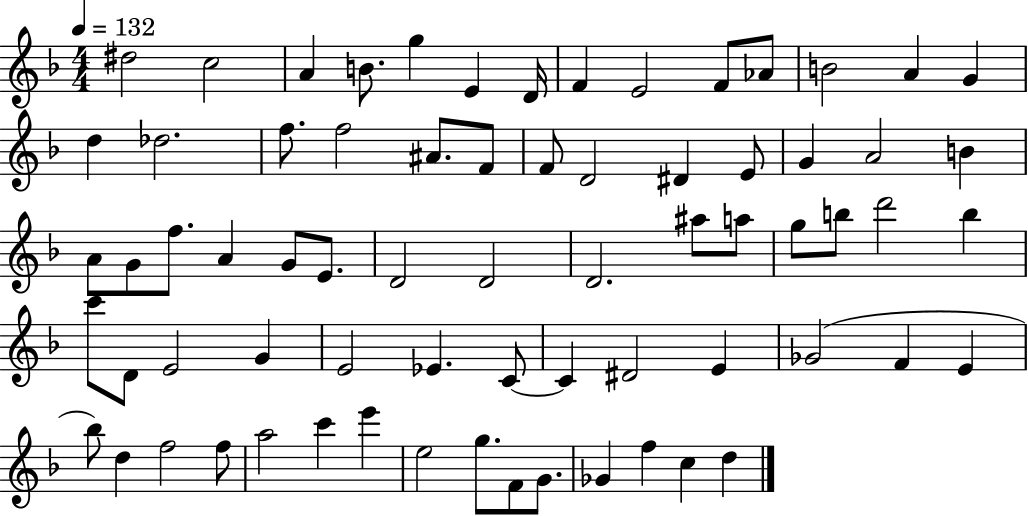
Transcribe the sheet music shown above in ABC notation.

X:1
T:
M:4/4
L:1/8
Q:1/4=132
K:F
^d4 c4 | A2 =B3/2 g2 E2 D/2 | F2 E4 F _A | =B4 A2 G2 |
d2 _d6 | f3/2 f4 ^A3/2 F | F D4 ^D2 E | G2 A4 =B2 |
A G f3/2 A2 G E3/2 | D4 D4 | D6 ^a =a | g =b d'4 =b2 |
c' D E4 G2 | E4 _E3 C- | C2 ^D4 E2 | (_G4 F2 E2 |
b) d2 f4 f | a4 c'2 e'2 | e4 g3/2 F G3/2 | _G2 f2 c2 d2 |]